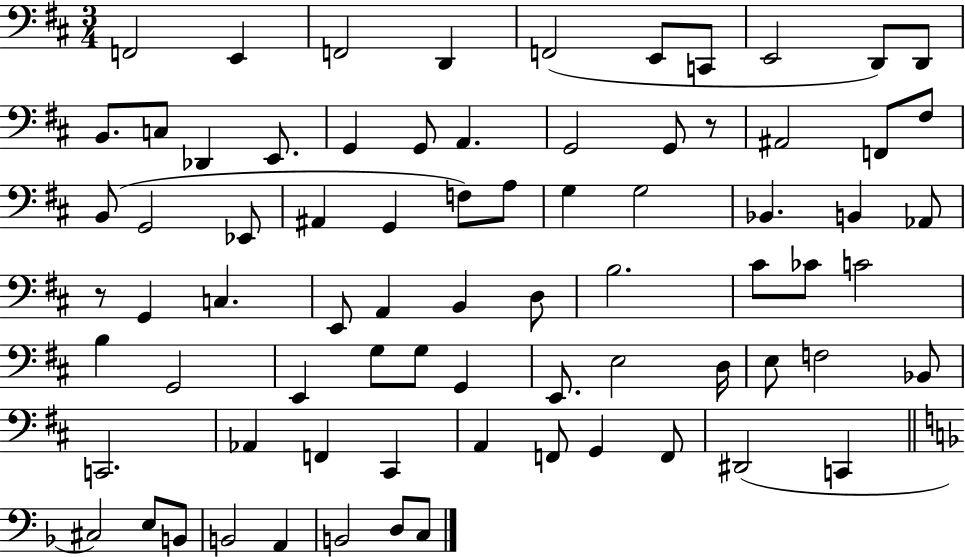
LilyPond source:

{
  \clef bass
  \numericTimeSignature
  \time 3/4
  \key d \major
  f,2 e,4 | f,2 d,4 | f,2( e,8 c,8 | e,2 d,8) d,8 | \break b,8. c8 des,4 e,8. | g,4 g,8 a,4. | g,2 g,8 r8 | ais,2 f,8 fis8 | \break b,8( g,2 ees,8 | ais,4 g,4 f8) a8 | g4 g2 | bes,4. b,4 aes,8 | \break r8 g,4 c4. | e,8 a,4 b,4 d8 | b2. | cis'8 ces'8 c'2 | \break b4 g,2 | e,4 g8 g8 g,4 | e,8. e2 d16 | e8 f2 bes,8 | \break c,2. | aes,4 f,4 cis,4 | a,4 f,8 g,4 f,8 | dis,2( c,4 | \break \bar "||" \break \key f \major cis2) e8 b,8 | b,2 a,4 | b,2 d8 c8 | \bar "|."
}